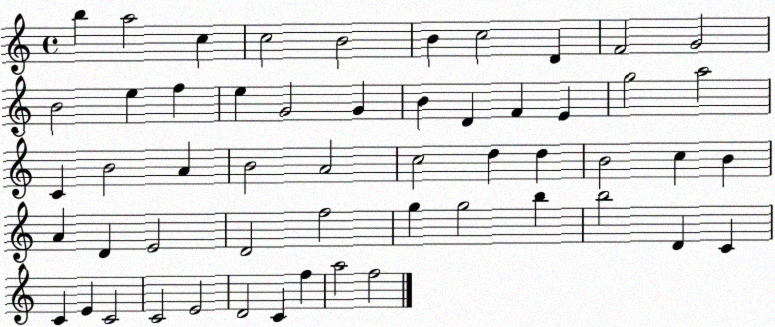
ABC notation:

X:1
T:
M:C
L:1/8
K:C
b2 a4 c2 | c4 B4 | B2 c4 D2 | F4 G4 |
B4 e2 f2 | e2 G4 G2 | B2 D2 F2 E2 | g4 a4 |
C2 B4 A2 | B4 A4 | c4 d2 d2 | B4 c2 B2 |
A2 D2 E4 | D4 f4 | g2 g4 b2 | b4 D2 C2 |
C2 E2 C4 | C4 E4 | D4 C2 f2 | a4 f4 |]